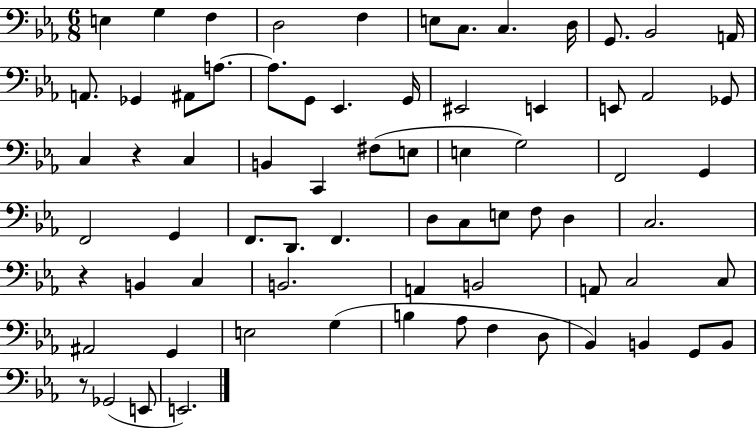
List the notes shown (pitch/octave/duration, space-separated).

E3/q G3/q F3/q D3/h F3/q E3/e C3/e. C3/q. D3/s G2/e. Bb2/h A2/s A2/e. Gb2/q A#2/e A3/e. A3/e. G2/e Eb2/q. G2/s E#2/h E2/q E2/e Ab2/h Gb2/e C3/q R/q C3/q B2/q C2/q F#3/e E3/e E3/q G3/h F2/h G2/q F2/h G2/q F2/e. D2/e. F2/q. D3/e C3/e E3/e F3/e D3/q C3/h. R/q B2/q C3/q B2/h. A2/q B2/h A2/e C3/h C3/e A#2/h G2/q E3/h G3/q B3/q Ab3/e F3/q D3/e Bb2/q B2/q G2/e B2/e R/e Gb2/h E2/e E2/h.